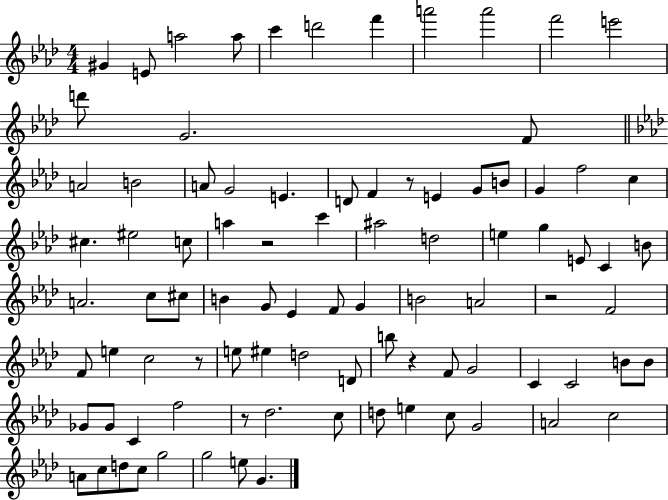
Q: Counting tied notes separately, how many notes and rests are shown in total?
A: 90